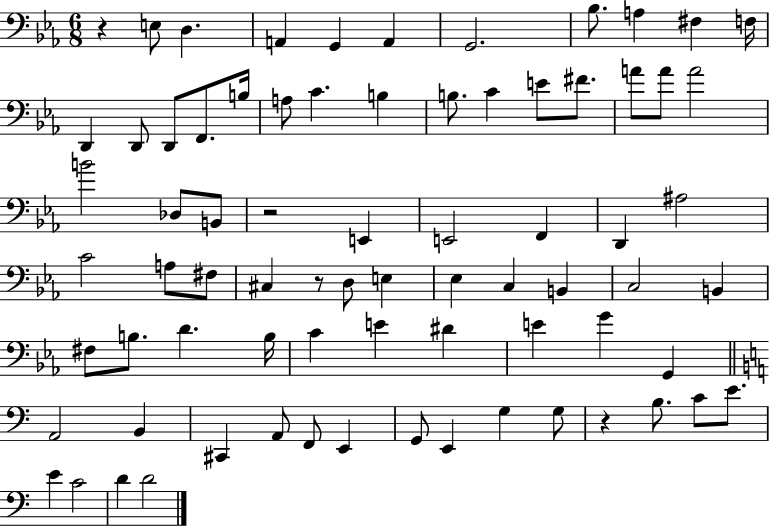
R/q E3/e D3/q. A2/q G2/q A2/q G2/h. Bb3/e. A3/q F#3/q F3/s D2/q D2/e D2/e F2/e. B3/s A3/e C4/q. B3/q B3/e. C4/q E4/e F#4/e. A4/e A4/e A4/h B4/h Db3/e B2/e R/h E2/q E2/h F2/q D2/q A#3/h C4/h A3/e F#3/e C#3/q R/e D3/e E3/q Eb3/q C3/q B2/q C3/h B2/q F#3/e B3/e. D4/q. B3/s C4/q E4/q D#4/q E4/q G4/q G2/q A2/h B2/q C#2/q A2/e F2/e E2/q G2/e E2/q G3/q G3/e R/q B3/e. C4/e E4/e. E4/q C4/h D4/q D4/h